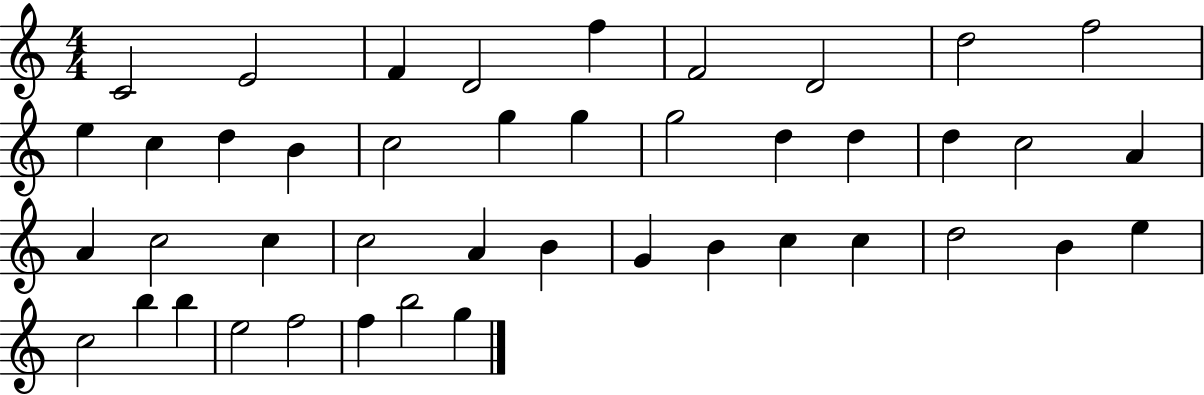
C4/h E4/h F4/q D4/h F5/q F4/h D4/h D5/h F5/h E5/q C5/q D5/q B4/q C5/h G5/q G5/q G5/h D5/q D5/q D5/q C5/h A4/q A4/q C5/h C5/q C5/h A4/q B4/q G4/q B4/q C5/q C5/q D5/h B4/q E5/q C5/h B5/q B5/q E5/h F5/h F5/q B5/h G5/q